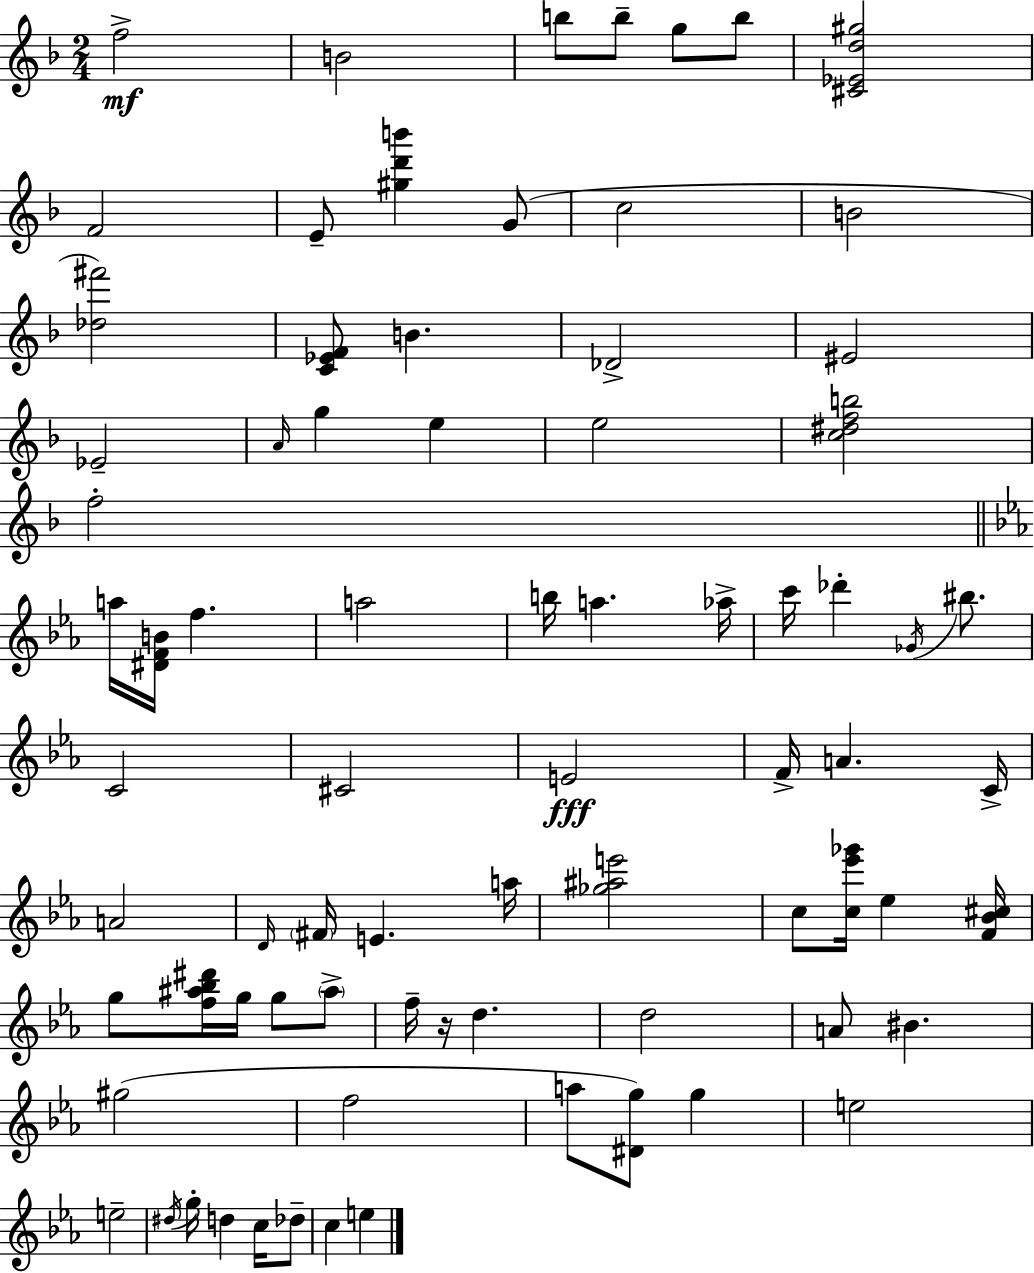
X:1
T:
M:2/4
L:1/8
K:Dm
!mf!!accent!f4 | =B4 | =b !tenuto!=b g =b | [^C_Ed^g]4 |
F4 | !tenuto!E [^gd'=b']2 (=G | c4 | =B4 |
[_d^f']4) | [C_EF] =B3 | !accent!_D4 | ^E4 |
!tenuto!_E4 | {A/2} g2 e2 | e4 | [c^df=b]4 |
.f4 ||
K:Cm
=a/2 [^DF=B]/2 f3 | =a4 | =b/2 =a3 !accent!_a/2 | c'/2 ._d'2 {/_G/2} ^b3/2 |
C4 | ^C4 | !fff!=E4 | !accent!F/2 =A3 !accent!C/2 |
=A4 | {D/2} ^F/2 =E3 =a/2 | [_g^a=e']4 | c [ce'_g']/2 e2 [FB^c]/2 |
g [f^ab^d']/2 g/2 g !accent!^a | !tenuto!f/2 z/2 d3 | d4 | =A ^B3 |
(^g4 | f4 | =a [^Dg]) g2 | =e4 |
!tenuto!=e4 | {/^d/2} .g/2 =d2 c/2 !tenuto!_d | c2 =e2 |]